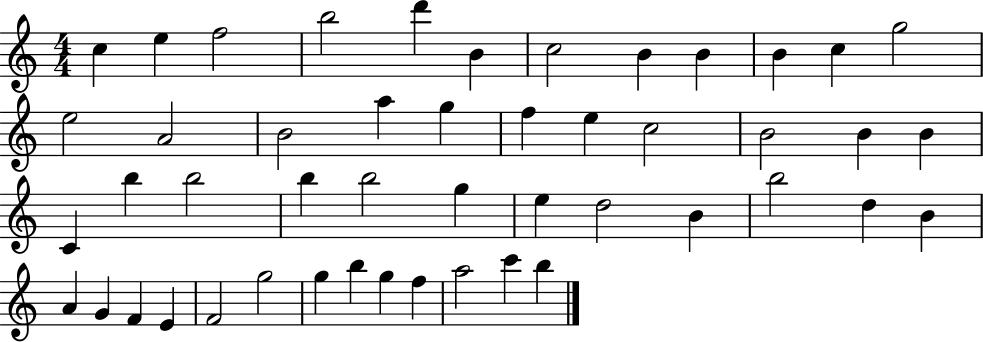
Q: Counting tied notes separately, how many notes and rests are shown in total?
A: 48